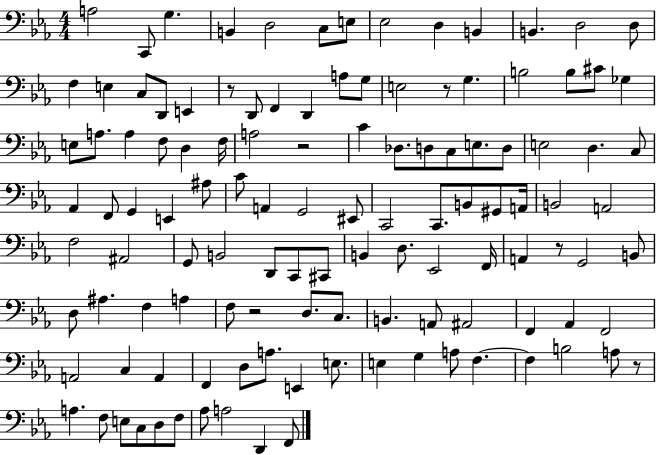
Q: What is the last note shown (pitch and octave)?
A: F2